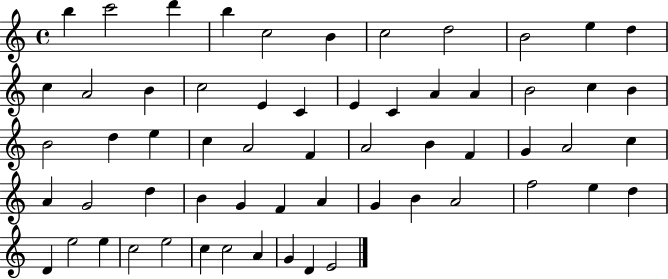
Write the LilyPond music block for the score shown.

{
  \clef treble
  \time 4/4
  \defaultTimeSignature
  \key c \major
  b''4 c'''2 d'''4 | b''4 c''2 b'4 | c''2 d''2 | b'2 e''4 d''4 | \break c''4 a'2 b'4 | c''2 e'4 c'4 | e'4 c'4 a'4 a'4 | b'2 c''4 b'4 | \break b'2 d''4 e''4 | c''4 a'2 f'4 | a'2 b'4 f'4 | g'4 a'2 c''4 | \break a'4 g'2 d''4 | b'4 g'4 f'4 a'4 | g'4 b'4 a'2 | f''2 e''4 d''4 | \break d'4 e''2 e''4 | c''2 e''2 | c''4 c''2 a'4 | g'4 d'4 e'2 | \break \bar "|."
}